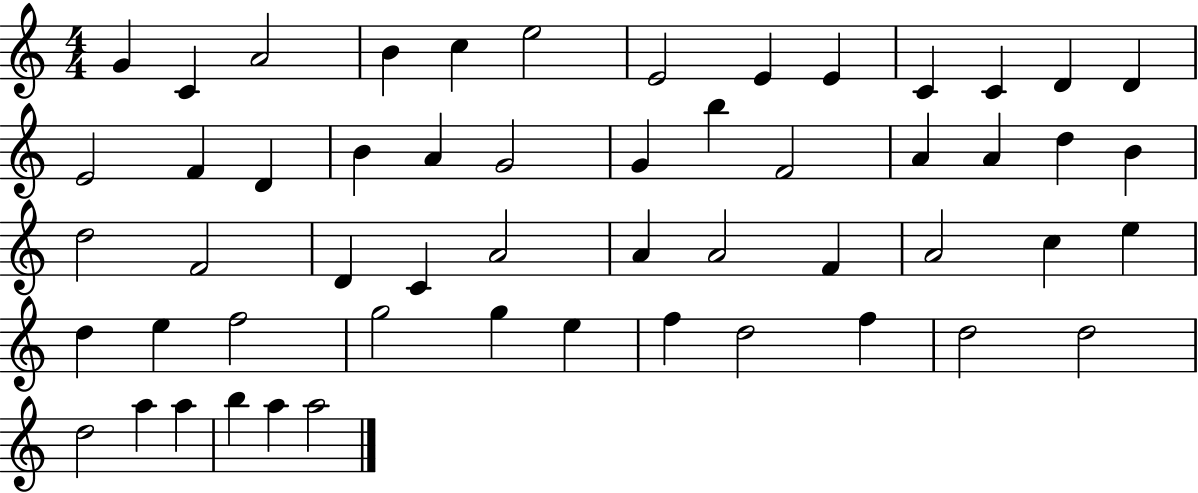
G4/q C4/q A4/h B4/q C5/q E5/h E4/h E4/q E4/q C4/q C4/q D4/q D4/q E4/h F4/q D4/q B4/q A4/q G4/h G4/q B5/q F4/h A4/q A4/q D5/q B4/q D5/h F4/h D4/q C4/q A4/h A4/q A4/h F4/q A4/h C5/q E5/q D5/q E5/q F5/h G5/h G5/q E5/q F5/q D5/h F5/q D5/h D5/h D5/h A5/q A5/q B5/q A5/q A5/h